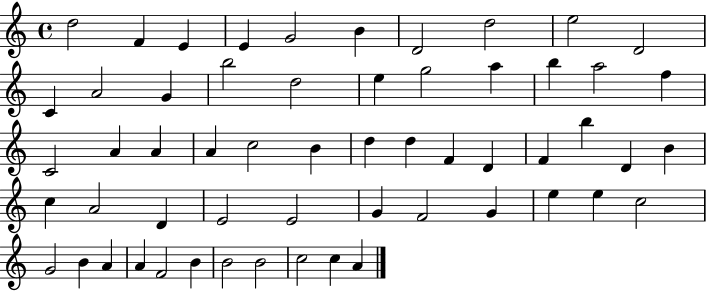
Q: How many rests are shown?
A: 0